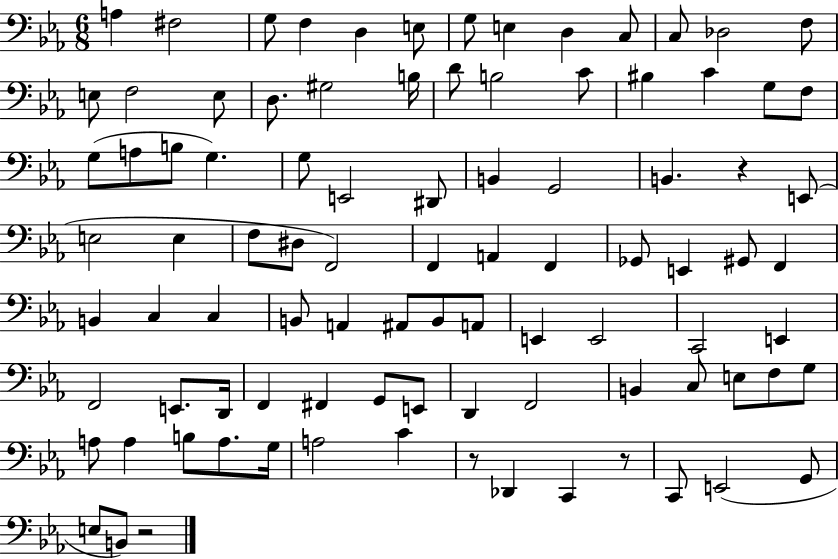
{
  \clef bass
  \numericTimeSignature
  \time 6/8
  \key ees \major
  a4 fis2 | g8 f4 d4 e8 | g8 e4 d4 c8 | c8 des2 f8 | \break e8 f2 e8 | d8. gis2 b16 | d'8 b2 c'8 | bis4 c'4 g8 f8 | \break g8( a8 b8 g4.) | g8 e,2 dis,8 | b,4 g,2 | b,4. r4 e,8( | \break e2 e4 | f8 dis8 f,2) | f,4 a,4 f,4 | ges,8 e,4 gis,8 f,4 | \break b,4 c4 c4 | b,8 a,4 ais,8 b,8 a,8 | e,4 e,2 | c,2 e,4 | \break f,2 e,8. d,16 | f,4 fis,4 g,8 e,8 | d,4 f,2 | b,4 c8 e8 f8 g8 | \break a8 a4 b8 a8. g16 | a2 c'4 | r8 des,4 c,4 r8 | c,8 e,2( g,8 | \break e8 b,8) r2 | \bar "|."
}